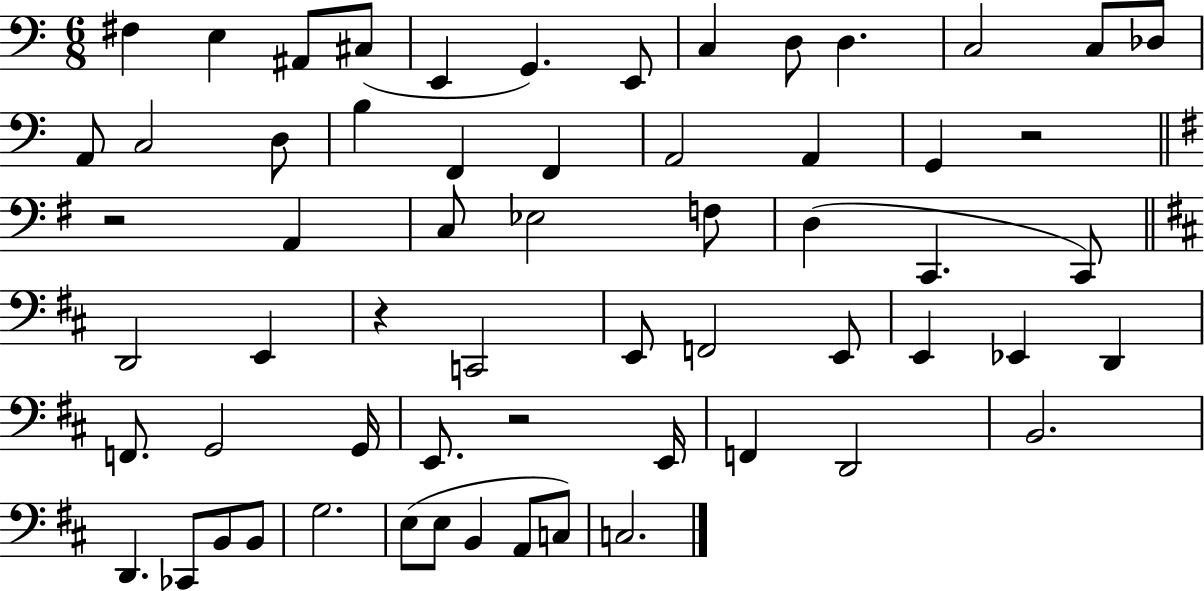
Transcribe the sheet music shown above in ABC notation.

X:1
T:
M:6/8
L:1/8
K:C clef=bass
^F,2 E,2 ^A,, (^C, | E,,2 G,,3) E,, | C,2 D, D,3 | C,4 C, _D, |
A,, C,4 D, | B,2 F,,2 F,,2 | A,,4 A,,2 | G,,2 z4 ||
K:Em clef=bass
z4 A,,2 | C, _E,4 =F, | (D,2 C,,3 C,,) ||
K:Bm clef=bass
D,,4 E,,2 | z2 =C,,4 | E,, =F,,4 E,, | E,,2 _E,,2 D,,2 |
=F,,3/2 G,,4 G,,/2 | E,,3/2 z4 E,,/2 | =F,,2 D,,4 | B,,6 |
D,,3 _C,, B,, B,, | G,6 | (E, E, B,,2 A,, =C,) | =C,6 |]